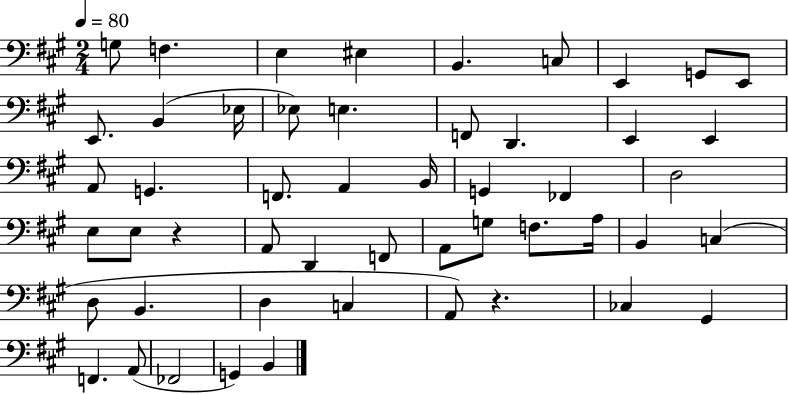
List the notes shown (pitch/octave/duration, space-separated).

G3/e F3/q. E3/q E#3/q B2/q. C3/e E2/q G2/e E2/e E2/e. B2/q Eb3/s Eb3/e E3/q. F2/e D2/q. E2/q E2/q A2/e G2/q. F2/e. A2/q B2/s G2/q Fb2/q D3/h E3/e E3/e R/q A2/e D2/q F2/e A2/e G3/e F3/e. A3/s B2/q C3/q D3/e B2/q. D3/q C3/q A2/e R/q. Cb3/q G#2/q F2/q. A2/e Fb2/h G2/q B2/q